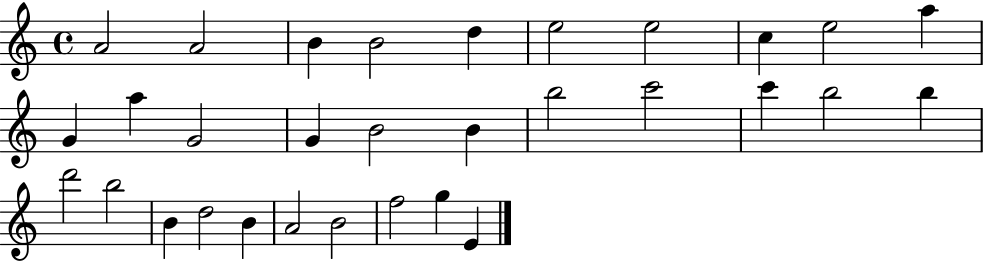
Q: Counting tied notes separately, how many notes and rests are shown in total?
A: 31